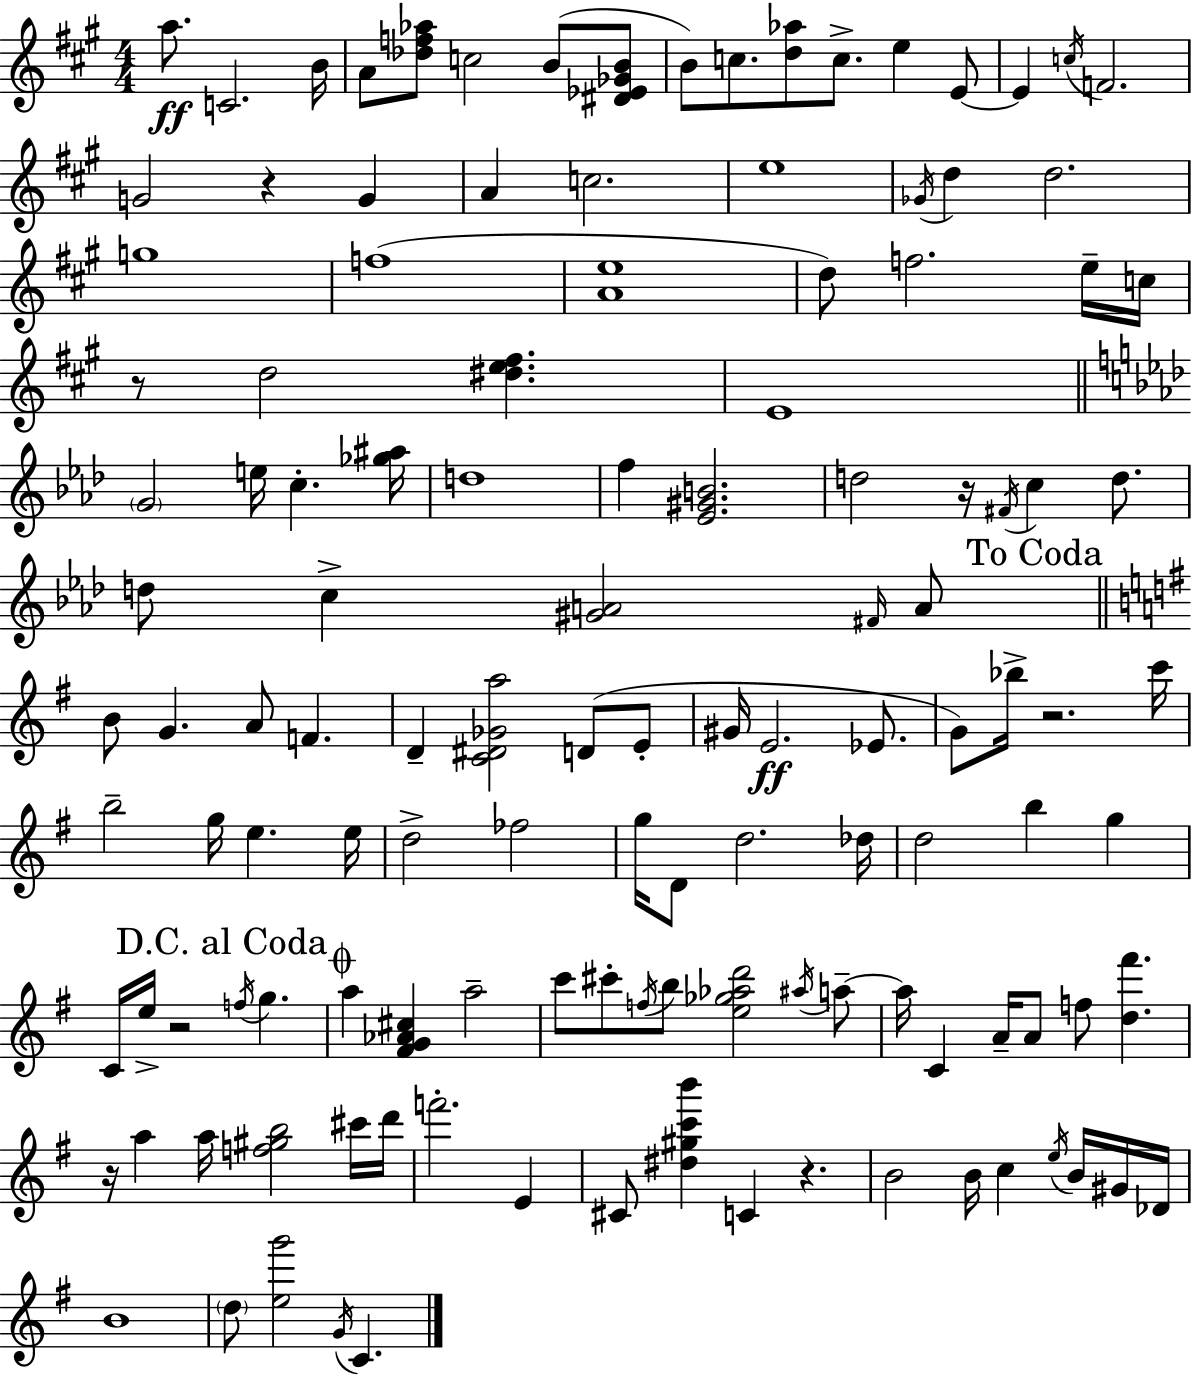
A5/e. C4/h. B4/s A4/e [Db5,F5,Ab5]/e C5/h B4/e [D#4,Eb4,Gb4,B4]/e B4/e C5/e. [D5,Ab5]/e C5/e. E5/q E4/e E4/q {C5/s} F4/h. G4/h R/q G4/q A4/q C5/h. E5/w {Gb4/s} D5/q D5/h. G5/w F5/w [A4,E5]/w D5/e F5/h. E5/s C5/s R/e D5/h [D#5,E5,F#5]/q. E4/w G4/h E5/s C5/q. [Gb5,A#5]/s D5/w F5/q [Eb4,G#4,B4]/h. D5/h R/s {F#4/s} C5/q D5/e. D5/e C5/q [G#4,A4]/h {F#4/s} A4/e B4/e G4/q. A4/e F4/q. D4/q [C4,D#4,Gb4,A5]/h D4/e E4/e G#4/s E4/h. Eb4/e. G4/e Bb5/s R/h. C6/s B5/h G5/s E5/q. E5/s D5/h Fb5/h G5/s D4/e D5/h. Db5/s D5/h B5/q G5/q C4/s E5/s R/h {F5/s} G5/q. A5/q [F#4,G4,Ab4,C#5]/q A5/h C6/e C#6/e {F5/s} B5/e [E5,Gb5,Ab5,D6]/h {A#5/s} A5/e A5/s C4/q A4/s A4/e F5/e [D5,F#6]/q. R/s A5/q A5/s [F5,G#5,B5]/h C#6/s D6/s F6/h. E4/q C#4/e [D#5,G#5,C6,B6]/q C4/q R/q. B4/h B4/s C5/q {E5/s} B4/s G#4/s Db4/s B4/w D5/e [E5,G6]/h {G4/s} C4/q.